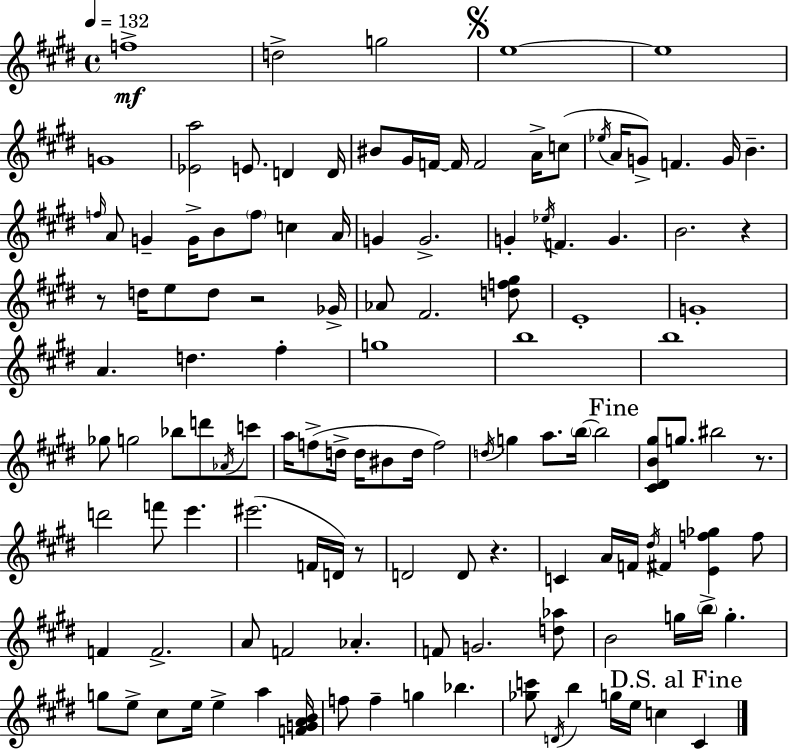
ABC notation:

X:1
T:
M:C
L:1/8
Q:1/4=132
K:E
!mf!!accent!=f8 | !accent!=d4 =g4 !segno!| e8- | e8 |
=G8 | [_Ea]4 =E3/2 =D2 =D/2 | ^B G/2 =F/2- =F/2 =F4 !accent!A/2 (=c | {/_e/2} A/2 !accent!=G) =F3 =G/2 !tenuto!B3 |
{=f/2} A !tenuto!=G2 !accent!=G/2 B =f =c2 A/2 | =G2 !accent!=G6 | .=G2 {/_e/2} =F3 =G3 | B6 z2 |
z =d/2 e =d z4 !accent!_G/2 | _A F6 [=d=fg] | .E8 | .=G8 |
A3 =d3 .f2 | =g8 | b8 | b8 |
_g =g4 _b =d' {/_A/2} =c' | a/2 (!accent!=f !accent!=d/2 =d/2 ^B =d/2 =f4) | {/=d/2} =g2 a3/2 b/2- b4 "^Fine"| [CDBg] =g3/2 ^b4 z3/2 |
=d'4 =f' e'3 | (^e'6 =F/2 =D/2) z | =D4 =D z3 | =C2 A/2 =F/2 {/d/2} ^F2 [E=f_g]2 =f |
=F2 !accent!=F6 | A =F4 ._A3 | =F =G6 [=d_a] | B4 =g/2 !accent!b/2 .=g3 |
=g !accent!e c e/2 !accent!e2 a2 [=F=GAB]/2 | =f !tenuto!=f2 =g2 _b3 | [_g=c'] {/=D/2} b2 =g/2 e/2 =c2 ^C2 "^D.S. al Fine"|]